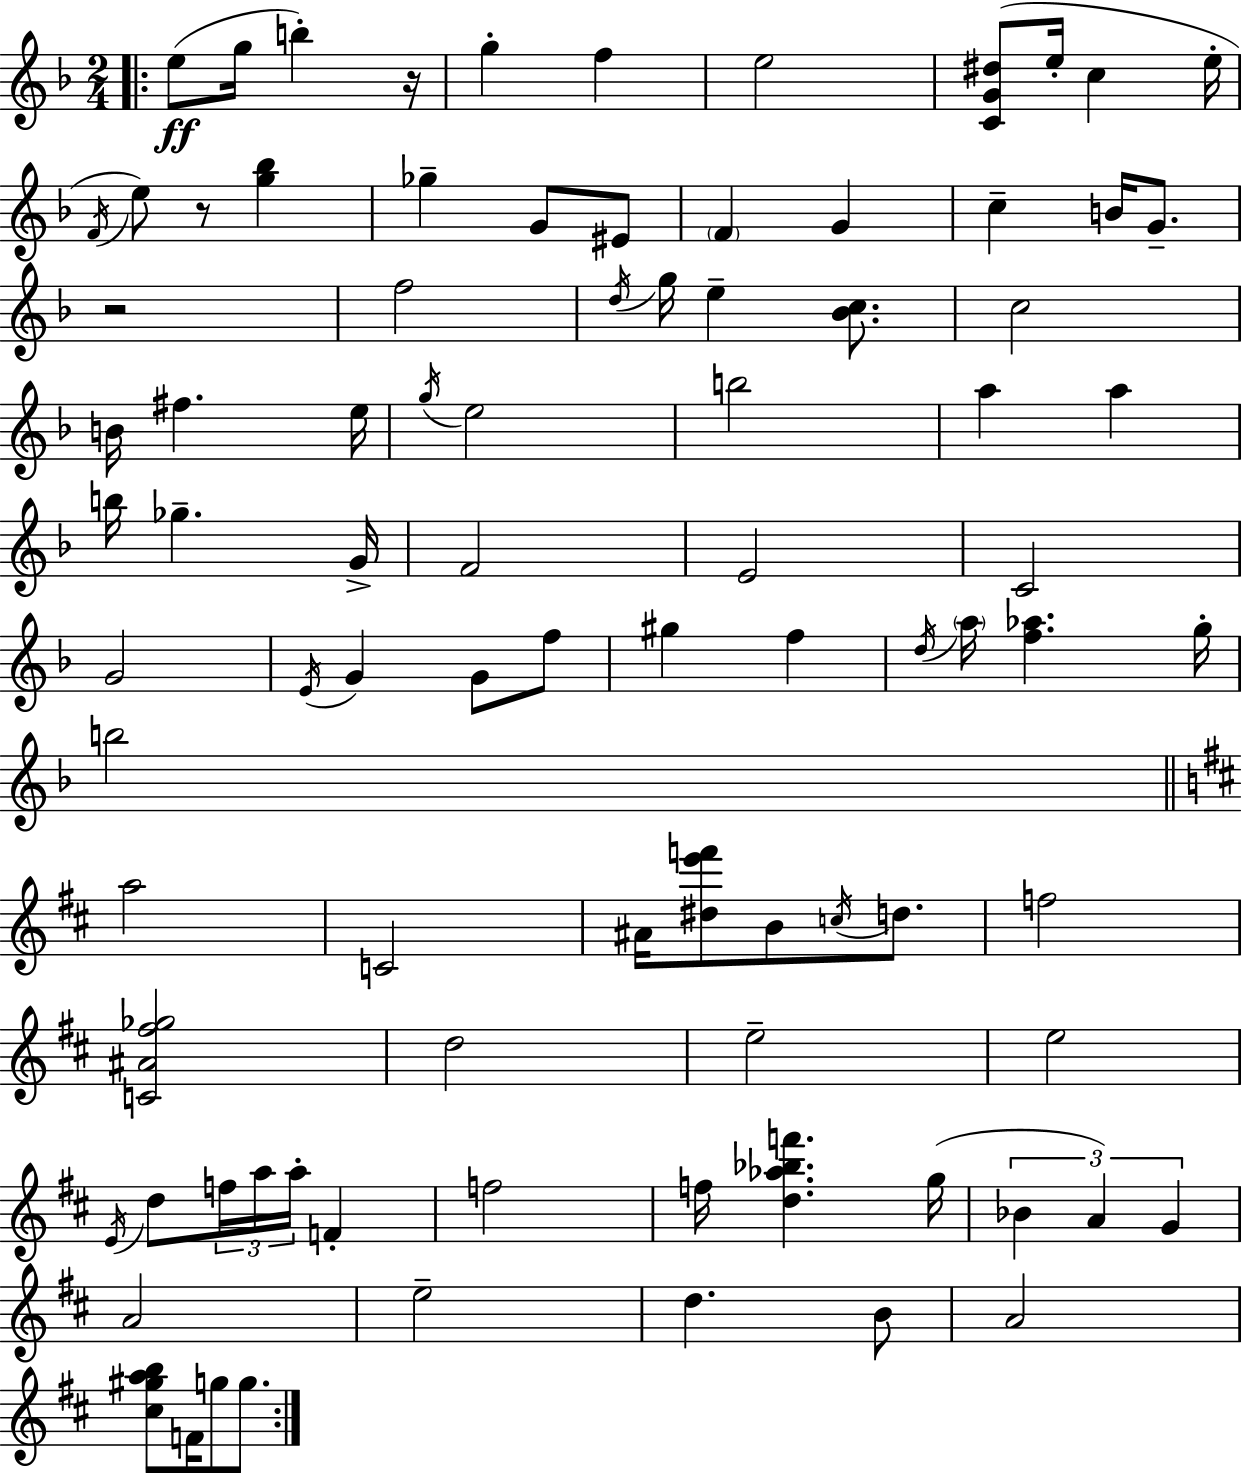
E5/e G5/s B5/q R/s G5/q F5/q E5/h [C4,G4,D#5]/e E5/s C5/q E5/s {F4/s} E5/e R/e [G5,Bb5]/q Gb5/q G4/e E#4/e F4/q G4/q C5/q B4/s G4/e. R/h F5/h {D5/s} G5/s E5/q [Bb4,C5]/e. C5/h B4/s F#5/q. E5/s {G5/s} E5/h B5/h A5/q A5/q B5/s Gb5/q. G4/s F4/h E4/h C4/h G4/h {E4/s} G4/q G4/e F5/e G#5/q F5/q {D5/s} A5/s [F5,Ab5]/q. G5/s B5/h A5/h C4/h A#4/s [D#5,E6,F6]/e B4/e {C5/s} D5/e. F5/h [C4,A#4,F#5,Gb5]/h D5/h E5/h E5/h {E4/s} D5/e 3(F5/s A5/s A5/s) F4/q F5/h F5/s [D5,Ab5,Bb5,F6]/q. G5/s 3(Bb4/q A4/q G4/q) A4/h E5/h D5/q. B4/e A4/h [C#5,G#5,A5,B5]/e F4/s G5/e G5/e.